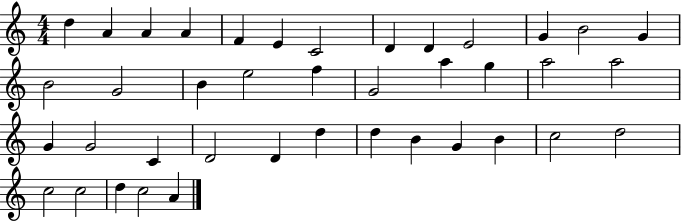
{
  \clef treble
  \numericTimeSignature
  \time 4/4
  \key c \major
  d''4 a'4 a'4 a'4 | f'4 e'4 c'2 | d'4 d'4 e'2 | g'4 b'2 g'4 | \break b'2 g'2 | b'4 e''2 f''4 | g'2 a''4 g''4 | a''2 a''2 | \break g'4 g'2 c'4 | d'2 d'4 d''4 | d''4 b'4 g'4 b'4 | c''2 d''2 | \break c''2 c''2 | d''4 c''2 a'4 | \bar "|."
}